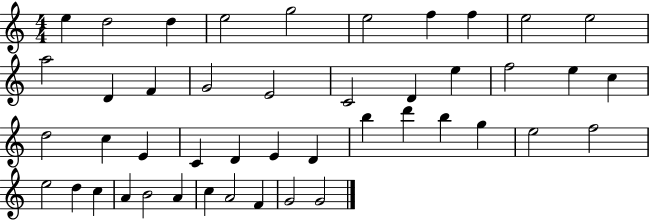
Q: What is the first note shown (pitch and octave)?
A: E5